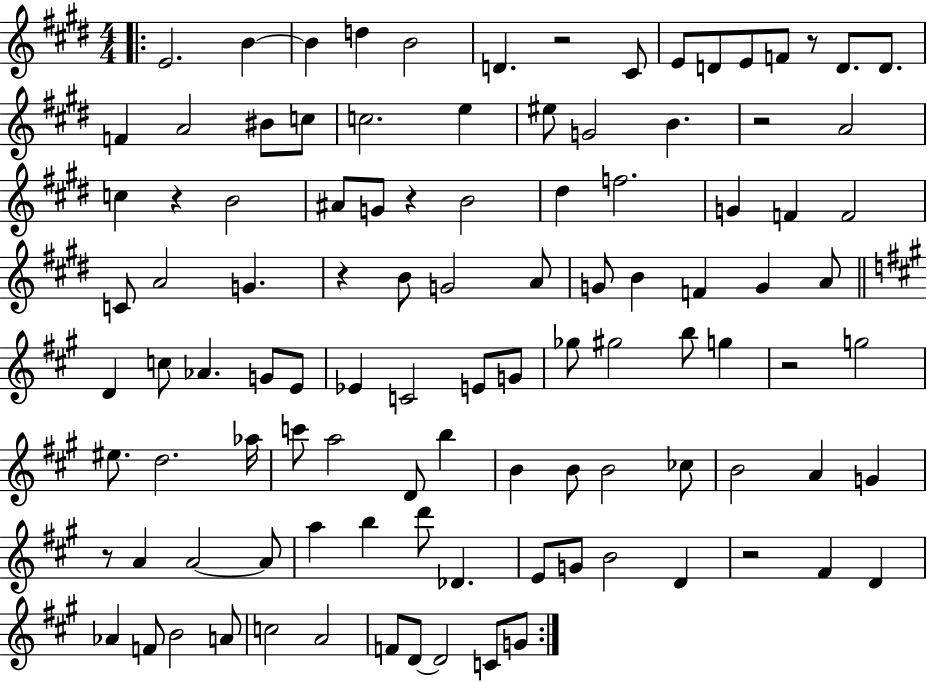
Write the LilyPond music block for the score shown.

{
  \clef treble
  \numericTimeSignature
  \time 4/4
  \key e \major
  \repeat volta 2 { \bar ".|:" e'2. b'4~ | b'4 d''4 b'2 | d'4. r2 cis'8 | e'8 d'8 e'8 f'8 r8 d'8. d'8. | \break f'4 a'2 bis'8 c''8 | c''2. e''4 | eis''8 g'2 b'4. | r2 a'2 | \break c''4 r4 b'2 | ais'8 g'8 r4 b'2 | dis''4 f''2. | g'4 f'4 f'2 | \break c'8 a'2 g'4. | r4 b'8 g'2 a'8 | g'8 b'4 f'4 g'4 a'8 | \bar "||" \break \key a \major d'4 c''8 aes'4. g'8 e'8 | ees'4 c'2 e'8 g'8 | ges''8 gis''2 b''8 g''4 | r2 g''2 | \break eis''8. d''2. aes''16 | c'''8 a''2 d'8 b''4 | b'4 b'8 b'2 ces''8 | b'2 a'4 g'4 | \break r8 a'4 a'2~ a'8 | a''4 b''4 d'''8 des'4. | e'8 g'8 b'2 d'4 | r2 fis'4 d'4 | \break aes'4 f'8 b'2 a'8 | c''2 a'2 | f'8 d'8~ d'2 c'8 g'8 | }
}